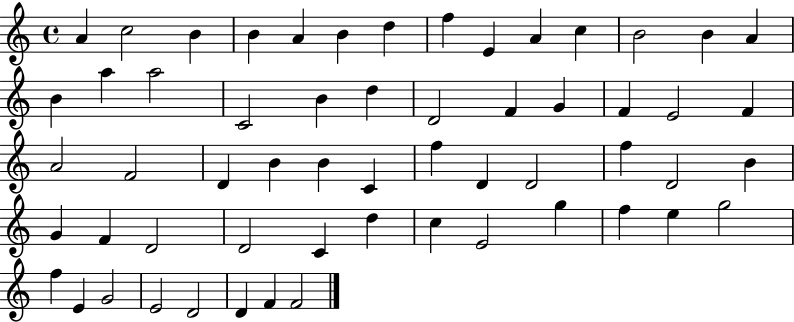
{
  \clef treble
  \time 4/4
  \defaultTimeSignature
  \key c \major
  a'4 c''2 b'4 | b'4 a'4 b'4 d''4 | f''4 e'4 a'4 c''4 | b'2 b'4 a'4 | \break b'4 a''4 a''2 | c'2 b'4 d''4 | d'2 f'4 g'4 | f'4 e'2 f'4 | \break a'2 f'2 | d'4 b'4 b'4 c'4 | f''4 d'4 d'2 | f''4 d'2 b'4 | \break g'4 f'4 d'2 | d'2 c'4 d''4 | c''4 e'2 g''4 | f''4 e''4 g''2 | \break f''4 e'4 g'2 | e'2 d'2 | d'4 f'4 f'2 | \bar "|."
}